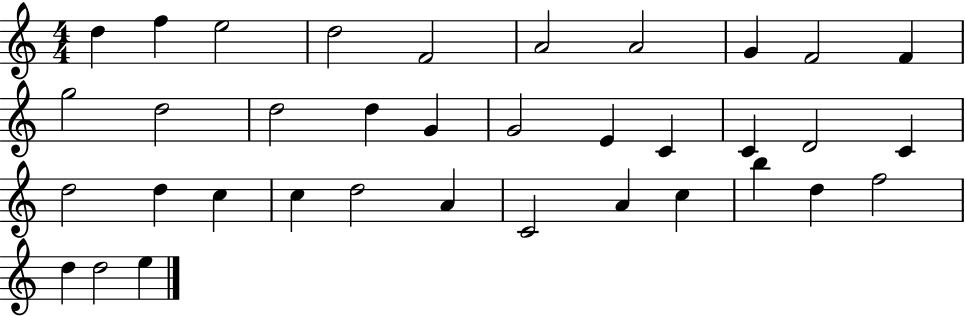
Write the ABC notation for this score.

X:1
T:
M:4/4
L:1/8
K:C
d2 f2 e4 | d4 F4 | A4 A4 | G2 F4 F2 |
g4 d4 | d4 d2 G2 | G4 E2 C2 | C2 D4 C2 |
d4 d2 c2 | c2 d4 A2 | C4 A2 c2 | b2 d2 f4 |
d2 d4 e2 |]